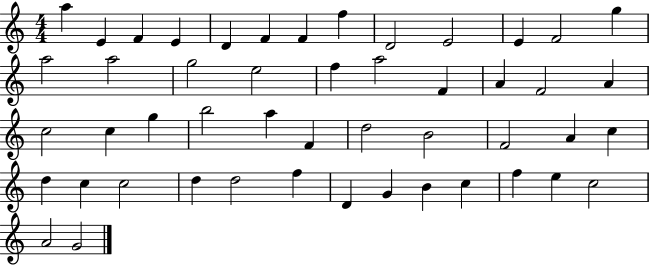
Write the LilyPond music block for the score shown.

{
  \clef treble
  \numericTimeSignature
  \time 4/4
  \key c \major
  a''4 e'4 f'4 e'4 | d'4 f'4 f'4 f''4 | d'2 e'2 | e'4 f'2 g''4 | \break a''2 a''2 | g''2 e''2 | f''4 a''2 f'4 | a'4 f'2 a'4 | \break c''2 c''4 g''4 | b''2 a''4 f'4 | d''2 b'2 | f'2 a'4 c''4 | \break d''4 c''4 c''2 | d''4 d''2 f''4 | d'4 g'4 b'4 c''4 | f''4 e''4 c''2 | \break a'2 g'2 | \bar "|."
}